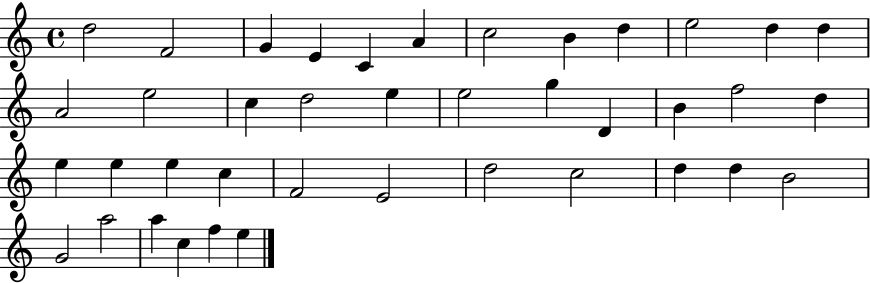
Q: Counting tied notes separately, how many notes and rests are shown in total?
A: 40